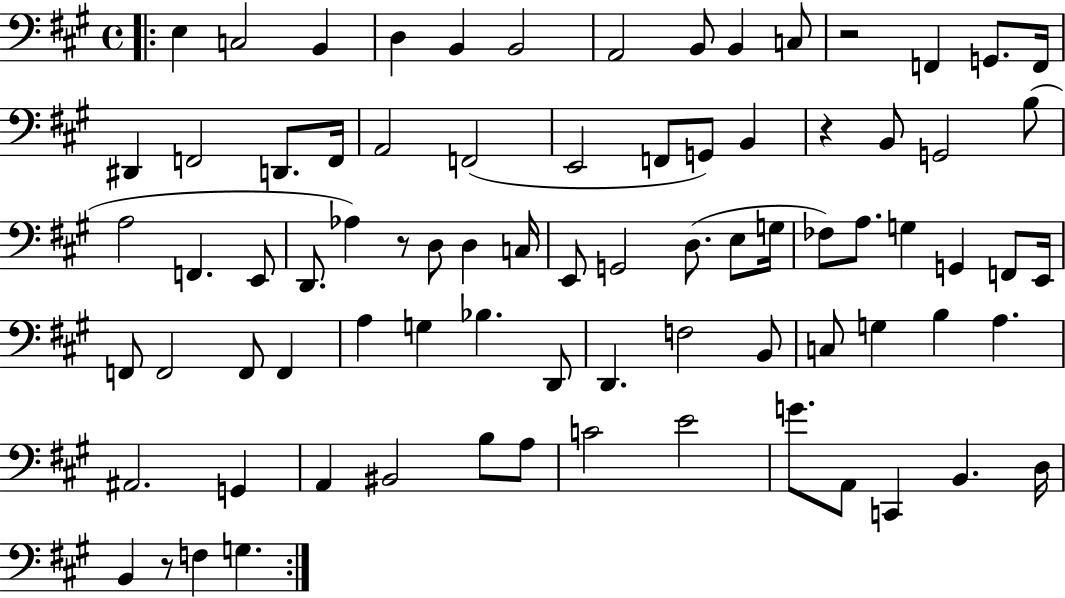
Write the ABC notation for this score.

X:1
T:
M:C
L:1/8
K:A clef=bass
|: E,2 =C,4 B,,2 | D,2 B,,2 B,,4 | A,,4 B,, B,,2 =C, | z4 =F,,2 =G,,3/2 =F,,/2 |
^D,,2 =F,,4 =D,,3/2 =F,,/2 | A,,4 (=F,,4 | E,,4 =F,, =G,,) B,,2 | z2 B,, =G,,4 (B, |
A,4 =F,,3 E,, | D,,3/2 _A,2) z D, D,2 =C,/2 | E,, =G,,4 (D,3/2 E, =G,/2 | _F,) A,3/2 =G,2 =G,,2 =F,, E,,/2 |
=F,, =F,,4 =F,, =F,,2 | A,2 =G,2 _B,3 D,, | D,,3 =F,4 B,, | =C, =G,2 B,2 A,3 |
^A,,6 =G,,2 | A,,2 ^B,,4 =B, A, | =C4 E4 | =G3/2 A,, =C,,2 B,,3 D,/2 |
B,,2 z =F,2 =G,3 :|